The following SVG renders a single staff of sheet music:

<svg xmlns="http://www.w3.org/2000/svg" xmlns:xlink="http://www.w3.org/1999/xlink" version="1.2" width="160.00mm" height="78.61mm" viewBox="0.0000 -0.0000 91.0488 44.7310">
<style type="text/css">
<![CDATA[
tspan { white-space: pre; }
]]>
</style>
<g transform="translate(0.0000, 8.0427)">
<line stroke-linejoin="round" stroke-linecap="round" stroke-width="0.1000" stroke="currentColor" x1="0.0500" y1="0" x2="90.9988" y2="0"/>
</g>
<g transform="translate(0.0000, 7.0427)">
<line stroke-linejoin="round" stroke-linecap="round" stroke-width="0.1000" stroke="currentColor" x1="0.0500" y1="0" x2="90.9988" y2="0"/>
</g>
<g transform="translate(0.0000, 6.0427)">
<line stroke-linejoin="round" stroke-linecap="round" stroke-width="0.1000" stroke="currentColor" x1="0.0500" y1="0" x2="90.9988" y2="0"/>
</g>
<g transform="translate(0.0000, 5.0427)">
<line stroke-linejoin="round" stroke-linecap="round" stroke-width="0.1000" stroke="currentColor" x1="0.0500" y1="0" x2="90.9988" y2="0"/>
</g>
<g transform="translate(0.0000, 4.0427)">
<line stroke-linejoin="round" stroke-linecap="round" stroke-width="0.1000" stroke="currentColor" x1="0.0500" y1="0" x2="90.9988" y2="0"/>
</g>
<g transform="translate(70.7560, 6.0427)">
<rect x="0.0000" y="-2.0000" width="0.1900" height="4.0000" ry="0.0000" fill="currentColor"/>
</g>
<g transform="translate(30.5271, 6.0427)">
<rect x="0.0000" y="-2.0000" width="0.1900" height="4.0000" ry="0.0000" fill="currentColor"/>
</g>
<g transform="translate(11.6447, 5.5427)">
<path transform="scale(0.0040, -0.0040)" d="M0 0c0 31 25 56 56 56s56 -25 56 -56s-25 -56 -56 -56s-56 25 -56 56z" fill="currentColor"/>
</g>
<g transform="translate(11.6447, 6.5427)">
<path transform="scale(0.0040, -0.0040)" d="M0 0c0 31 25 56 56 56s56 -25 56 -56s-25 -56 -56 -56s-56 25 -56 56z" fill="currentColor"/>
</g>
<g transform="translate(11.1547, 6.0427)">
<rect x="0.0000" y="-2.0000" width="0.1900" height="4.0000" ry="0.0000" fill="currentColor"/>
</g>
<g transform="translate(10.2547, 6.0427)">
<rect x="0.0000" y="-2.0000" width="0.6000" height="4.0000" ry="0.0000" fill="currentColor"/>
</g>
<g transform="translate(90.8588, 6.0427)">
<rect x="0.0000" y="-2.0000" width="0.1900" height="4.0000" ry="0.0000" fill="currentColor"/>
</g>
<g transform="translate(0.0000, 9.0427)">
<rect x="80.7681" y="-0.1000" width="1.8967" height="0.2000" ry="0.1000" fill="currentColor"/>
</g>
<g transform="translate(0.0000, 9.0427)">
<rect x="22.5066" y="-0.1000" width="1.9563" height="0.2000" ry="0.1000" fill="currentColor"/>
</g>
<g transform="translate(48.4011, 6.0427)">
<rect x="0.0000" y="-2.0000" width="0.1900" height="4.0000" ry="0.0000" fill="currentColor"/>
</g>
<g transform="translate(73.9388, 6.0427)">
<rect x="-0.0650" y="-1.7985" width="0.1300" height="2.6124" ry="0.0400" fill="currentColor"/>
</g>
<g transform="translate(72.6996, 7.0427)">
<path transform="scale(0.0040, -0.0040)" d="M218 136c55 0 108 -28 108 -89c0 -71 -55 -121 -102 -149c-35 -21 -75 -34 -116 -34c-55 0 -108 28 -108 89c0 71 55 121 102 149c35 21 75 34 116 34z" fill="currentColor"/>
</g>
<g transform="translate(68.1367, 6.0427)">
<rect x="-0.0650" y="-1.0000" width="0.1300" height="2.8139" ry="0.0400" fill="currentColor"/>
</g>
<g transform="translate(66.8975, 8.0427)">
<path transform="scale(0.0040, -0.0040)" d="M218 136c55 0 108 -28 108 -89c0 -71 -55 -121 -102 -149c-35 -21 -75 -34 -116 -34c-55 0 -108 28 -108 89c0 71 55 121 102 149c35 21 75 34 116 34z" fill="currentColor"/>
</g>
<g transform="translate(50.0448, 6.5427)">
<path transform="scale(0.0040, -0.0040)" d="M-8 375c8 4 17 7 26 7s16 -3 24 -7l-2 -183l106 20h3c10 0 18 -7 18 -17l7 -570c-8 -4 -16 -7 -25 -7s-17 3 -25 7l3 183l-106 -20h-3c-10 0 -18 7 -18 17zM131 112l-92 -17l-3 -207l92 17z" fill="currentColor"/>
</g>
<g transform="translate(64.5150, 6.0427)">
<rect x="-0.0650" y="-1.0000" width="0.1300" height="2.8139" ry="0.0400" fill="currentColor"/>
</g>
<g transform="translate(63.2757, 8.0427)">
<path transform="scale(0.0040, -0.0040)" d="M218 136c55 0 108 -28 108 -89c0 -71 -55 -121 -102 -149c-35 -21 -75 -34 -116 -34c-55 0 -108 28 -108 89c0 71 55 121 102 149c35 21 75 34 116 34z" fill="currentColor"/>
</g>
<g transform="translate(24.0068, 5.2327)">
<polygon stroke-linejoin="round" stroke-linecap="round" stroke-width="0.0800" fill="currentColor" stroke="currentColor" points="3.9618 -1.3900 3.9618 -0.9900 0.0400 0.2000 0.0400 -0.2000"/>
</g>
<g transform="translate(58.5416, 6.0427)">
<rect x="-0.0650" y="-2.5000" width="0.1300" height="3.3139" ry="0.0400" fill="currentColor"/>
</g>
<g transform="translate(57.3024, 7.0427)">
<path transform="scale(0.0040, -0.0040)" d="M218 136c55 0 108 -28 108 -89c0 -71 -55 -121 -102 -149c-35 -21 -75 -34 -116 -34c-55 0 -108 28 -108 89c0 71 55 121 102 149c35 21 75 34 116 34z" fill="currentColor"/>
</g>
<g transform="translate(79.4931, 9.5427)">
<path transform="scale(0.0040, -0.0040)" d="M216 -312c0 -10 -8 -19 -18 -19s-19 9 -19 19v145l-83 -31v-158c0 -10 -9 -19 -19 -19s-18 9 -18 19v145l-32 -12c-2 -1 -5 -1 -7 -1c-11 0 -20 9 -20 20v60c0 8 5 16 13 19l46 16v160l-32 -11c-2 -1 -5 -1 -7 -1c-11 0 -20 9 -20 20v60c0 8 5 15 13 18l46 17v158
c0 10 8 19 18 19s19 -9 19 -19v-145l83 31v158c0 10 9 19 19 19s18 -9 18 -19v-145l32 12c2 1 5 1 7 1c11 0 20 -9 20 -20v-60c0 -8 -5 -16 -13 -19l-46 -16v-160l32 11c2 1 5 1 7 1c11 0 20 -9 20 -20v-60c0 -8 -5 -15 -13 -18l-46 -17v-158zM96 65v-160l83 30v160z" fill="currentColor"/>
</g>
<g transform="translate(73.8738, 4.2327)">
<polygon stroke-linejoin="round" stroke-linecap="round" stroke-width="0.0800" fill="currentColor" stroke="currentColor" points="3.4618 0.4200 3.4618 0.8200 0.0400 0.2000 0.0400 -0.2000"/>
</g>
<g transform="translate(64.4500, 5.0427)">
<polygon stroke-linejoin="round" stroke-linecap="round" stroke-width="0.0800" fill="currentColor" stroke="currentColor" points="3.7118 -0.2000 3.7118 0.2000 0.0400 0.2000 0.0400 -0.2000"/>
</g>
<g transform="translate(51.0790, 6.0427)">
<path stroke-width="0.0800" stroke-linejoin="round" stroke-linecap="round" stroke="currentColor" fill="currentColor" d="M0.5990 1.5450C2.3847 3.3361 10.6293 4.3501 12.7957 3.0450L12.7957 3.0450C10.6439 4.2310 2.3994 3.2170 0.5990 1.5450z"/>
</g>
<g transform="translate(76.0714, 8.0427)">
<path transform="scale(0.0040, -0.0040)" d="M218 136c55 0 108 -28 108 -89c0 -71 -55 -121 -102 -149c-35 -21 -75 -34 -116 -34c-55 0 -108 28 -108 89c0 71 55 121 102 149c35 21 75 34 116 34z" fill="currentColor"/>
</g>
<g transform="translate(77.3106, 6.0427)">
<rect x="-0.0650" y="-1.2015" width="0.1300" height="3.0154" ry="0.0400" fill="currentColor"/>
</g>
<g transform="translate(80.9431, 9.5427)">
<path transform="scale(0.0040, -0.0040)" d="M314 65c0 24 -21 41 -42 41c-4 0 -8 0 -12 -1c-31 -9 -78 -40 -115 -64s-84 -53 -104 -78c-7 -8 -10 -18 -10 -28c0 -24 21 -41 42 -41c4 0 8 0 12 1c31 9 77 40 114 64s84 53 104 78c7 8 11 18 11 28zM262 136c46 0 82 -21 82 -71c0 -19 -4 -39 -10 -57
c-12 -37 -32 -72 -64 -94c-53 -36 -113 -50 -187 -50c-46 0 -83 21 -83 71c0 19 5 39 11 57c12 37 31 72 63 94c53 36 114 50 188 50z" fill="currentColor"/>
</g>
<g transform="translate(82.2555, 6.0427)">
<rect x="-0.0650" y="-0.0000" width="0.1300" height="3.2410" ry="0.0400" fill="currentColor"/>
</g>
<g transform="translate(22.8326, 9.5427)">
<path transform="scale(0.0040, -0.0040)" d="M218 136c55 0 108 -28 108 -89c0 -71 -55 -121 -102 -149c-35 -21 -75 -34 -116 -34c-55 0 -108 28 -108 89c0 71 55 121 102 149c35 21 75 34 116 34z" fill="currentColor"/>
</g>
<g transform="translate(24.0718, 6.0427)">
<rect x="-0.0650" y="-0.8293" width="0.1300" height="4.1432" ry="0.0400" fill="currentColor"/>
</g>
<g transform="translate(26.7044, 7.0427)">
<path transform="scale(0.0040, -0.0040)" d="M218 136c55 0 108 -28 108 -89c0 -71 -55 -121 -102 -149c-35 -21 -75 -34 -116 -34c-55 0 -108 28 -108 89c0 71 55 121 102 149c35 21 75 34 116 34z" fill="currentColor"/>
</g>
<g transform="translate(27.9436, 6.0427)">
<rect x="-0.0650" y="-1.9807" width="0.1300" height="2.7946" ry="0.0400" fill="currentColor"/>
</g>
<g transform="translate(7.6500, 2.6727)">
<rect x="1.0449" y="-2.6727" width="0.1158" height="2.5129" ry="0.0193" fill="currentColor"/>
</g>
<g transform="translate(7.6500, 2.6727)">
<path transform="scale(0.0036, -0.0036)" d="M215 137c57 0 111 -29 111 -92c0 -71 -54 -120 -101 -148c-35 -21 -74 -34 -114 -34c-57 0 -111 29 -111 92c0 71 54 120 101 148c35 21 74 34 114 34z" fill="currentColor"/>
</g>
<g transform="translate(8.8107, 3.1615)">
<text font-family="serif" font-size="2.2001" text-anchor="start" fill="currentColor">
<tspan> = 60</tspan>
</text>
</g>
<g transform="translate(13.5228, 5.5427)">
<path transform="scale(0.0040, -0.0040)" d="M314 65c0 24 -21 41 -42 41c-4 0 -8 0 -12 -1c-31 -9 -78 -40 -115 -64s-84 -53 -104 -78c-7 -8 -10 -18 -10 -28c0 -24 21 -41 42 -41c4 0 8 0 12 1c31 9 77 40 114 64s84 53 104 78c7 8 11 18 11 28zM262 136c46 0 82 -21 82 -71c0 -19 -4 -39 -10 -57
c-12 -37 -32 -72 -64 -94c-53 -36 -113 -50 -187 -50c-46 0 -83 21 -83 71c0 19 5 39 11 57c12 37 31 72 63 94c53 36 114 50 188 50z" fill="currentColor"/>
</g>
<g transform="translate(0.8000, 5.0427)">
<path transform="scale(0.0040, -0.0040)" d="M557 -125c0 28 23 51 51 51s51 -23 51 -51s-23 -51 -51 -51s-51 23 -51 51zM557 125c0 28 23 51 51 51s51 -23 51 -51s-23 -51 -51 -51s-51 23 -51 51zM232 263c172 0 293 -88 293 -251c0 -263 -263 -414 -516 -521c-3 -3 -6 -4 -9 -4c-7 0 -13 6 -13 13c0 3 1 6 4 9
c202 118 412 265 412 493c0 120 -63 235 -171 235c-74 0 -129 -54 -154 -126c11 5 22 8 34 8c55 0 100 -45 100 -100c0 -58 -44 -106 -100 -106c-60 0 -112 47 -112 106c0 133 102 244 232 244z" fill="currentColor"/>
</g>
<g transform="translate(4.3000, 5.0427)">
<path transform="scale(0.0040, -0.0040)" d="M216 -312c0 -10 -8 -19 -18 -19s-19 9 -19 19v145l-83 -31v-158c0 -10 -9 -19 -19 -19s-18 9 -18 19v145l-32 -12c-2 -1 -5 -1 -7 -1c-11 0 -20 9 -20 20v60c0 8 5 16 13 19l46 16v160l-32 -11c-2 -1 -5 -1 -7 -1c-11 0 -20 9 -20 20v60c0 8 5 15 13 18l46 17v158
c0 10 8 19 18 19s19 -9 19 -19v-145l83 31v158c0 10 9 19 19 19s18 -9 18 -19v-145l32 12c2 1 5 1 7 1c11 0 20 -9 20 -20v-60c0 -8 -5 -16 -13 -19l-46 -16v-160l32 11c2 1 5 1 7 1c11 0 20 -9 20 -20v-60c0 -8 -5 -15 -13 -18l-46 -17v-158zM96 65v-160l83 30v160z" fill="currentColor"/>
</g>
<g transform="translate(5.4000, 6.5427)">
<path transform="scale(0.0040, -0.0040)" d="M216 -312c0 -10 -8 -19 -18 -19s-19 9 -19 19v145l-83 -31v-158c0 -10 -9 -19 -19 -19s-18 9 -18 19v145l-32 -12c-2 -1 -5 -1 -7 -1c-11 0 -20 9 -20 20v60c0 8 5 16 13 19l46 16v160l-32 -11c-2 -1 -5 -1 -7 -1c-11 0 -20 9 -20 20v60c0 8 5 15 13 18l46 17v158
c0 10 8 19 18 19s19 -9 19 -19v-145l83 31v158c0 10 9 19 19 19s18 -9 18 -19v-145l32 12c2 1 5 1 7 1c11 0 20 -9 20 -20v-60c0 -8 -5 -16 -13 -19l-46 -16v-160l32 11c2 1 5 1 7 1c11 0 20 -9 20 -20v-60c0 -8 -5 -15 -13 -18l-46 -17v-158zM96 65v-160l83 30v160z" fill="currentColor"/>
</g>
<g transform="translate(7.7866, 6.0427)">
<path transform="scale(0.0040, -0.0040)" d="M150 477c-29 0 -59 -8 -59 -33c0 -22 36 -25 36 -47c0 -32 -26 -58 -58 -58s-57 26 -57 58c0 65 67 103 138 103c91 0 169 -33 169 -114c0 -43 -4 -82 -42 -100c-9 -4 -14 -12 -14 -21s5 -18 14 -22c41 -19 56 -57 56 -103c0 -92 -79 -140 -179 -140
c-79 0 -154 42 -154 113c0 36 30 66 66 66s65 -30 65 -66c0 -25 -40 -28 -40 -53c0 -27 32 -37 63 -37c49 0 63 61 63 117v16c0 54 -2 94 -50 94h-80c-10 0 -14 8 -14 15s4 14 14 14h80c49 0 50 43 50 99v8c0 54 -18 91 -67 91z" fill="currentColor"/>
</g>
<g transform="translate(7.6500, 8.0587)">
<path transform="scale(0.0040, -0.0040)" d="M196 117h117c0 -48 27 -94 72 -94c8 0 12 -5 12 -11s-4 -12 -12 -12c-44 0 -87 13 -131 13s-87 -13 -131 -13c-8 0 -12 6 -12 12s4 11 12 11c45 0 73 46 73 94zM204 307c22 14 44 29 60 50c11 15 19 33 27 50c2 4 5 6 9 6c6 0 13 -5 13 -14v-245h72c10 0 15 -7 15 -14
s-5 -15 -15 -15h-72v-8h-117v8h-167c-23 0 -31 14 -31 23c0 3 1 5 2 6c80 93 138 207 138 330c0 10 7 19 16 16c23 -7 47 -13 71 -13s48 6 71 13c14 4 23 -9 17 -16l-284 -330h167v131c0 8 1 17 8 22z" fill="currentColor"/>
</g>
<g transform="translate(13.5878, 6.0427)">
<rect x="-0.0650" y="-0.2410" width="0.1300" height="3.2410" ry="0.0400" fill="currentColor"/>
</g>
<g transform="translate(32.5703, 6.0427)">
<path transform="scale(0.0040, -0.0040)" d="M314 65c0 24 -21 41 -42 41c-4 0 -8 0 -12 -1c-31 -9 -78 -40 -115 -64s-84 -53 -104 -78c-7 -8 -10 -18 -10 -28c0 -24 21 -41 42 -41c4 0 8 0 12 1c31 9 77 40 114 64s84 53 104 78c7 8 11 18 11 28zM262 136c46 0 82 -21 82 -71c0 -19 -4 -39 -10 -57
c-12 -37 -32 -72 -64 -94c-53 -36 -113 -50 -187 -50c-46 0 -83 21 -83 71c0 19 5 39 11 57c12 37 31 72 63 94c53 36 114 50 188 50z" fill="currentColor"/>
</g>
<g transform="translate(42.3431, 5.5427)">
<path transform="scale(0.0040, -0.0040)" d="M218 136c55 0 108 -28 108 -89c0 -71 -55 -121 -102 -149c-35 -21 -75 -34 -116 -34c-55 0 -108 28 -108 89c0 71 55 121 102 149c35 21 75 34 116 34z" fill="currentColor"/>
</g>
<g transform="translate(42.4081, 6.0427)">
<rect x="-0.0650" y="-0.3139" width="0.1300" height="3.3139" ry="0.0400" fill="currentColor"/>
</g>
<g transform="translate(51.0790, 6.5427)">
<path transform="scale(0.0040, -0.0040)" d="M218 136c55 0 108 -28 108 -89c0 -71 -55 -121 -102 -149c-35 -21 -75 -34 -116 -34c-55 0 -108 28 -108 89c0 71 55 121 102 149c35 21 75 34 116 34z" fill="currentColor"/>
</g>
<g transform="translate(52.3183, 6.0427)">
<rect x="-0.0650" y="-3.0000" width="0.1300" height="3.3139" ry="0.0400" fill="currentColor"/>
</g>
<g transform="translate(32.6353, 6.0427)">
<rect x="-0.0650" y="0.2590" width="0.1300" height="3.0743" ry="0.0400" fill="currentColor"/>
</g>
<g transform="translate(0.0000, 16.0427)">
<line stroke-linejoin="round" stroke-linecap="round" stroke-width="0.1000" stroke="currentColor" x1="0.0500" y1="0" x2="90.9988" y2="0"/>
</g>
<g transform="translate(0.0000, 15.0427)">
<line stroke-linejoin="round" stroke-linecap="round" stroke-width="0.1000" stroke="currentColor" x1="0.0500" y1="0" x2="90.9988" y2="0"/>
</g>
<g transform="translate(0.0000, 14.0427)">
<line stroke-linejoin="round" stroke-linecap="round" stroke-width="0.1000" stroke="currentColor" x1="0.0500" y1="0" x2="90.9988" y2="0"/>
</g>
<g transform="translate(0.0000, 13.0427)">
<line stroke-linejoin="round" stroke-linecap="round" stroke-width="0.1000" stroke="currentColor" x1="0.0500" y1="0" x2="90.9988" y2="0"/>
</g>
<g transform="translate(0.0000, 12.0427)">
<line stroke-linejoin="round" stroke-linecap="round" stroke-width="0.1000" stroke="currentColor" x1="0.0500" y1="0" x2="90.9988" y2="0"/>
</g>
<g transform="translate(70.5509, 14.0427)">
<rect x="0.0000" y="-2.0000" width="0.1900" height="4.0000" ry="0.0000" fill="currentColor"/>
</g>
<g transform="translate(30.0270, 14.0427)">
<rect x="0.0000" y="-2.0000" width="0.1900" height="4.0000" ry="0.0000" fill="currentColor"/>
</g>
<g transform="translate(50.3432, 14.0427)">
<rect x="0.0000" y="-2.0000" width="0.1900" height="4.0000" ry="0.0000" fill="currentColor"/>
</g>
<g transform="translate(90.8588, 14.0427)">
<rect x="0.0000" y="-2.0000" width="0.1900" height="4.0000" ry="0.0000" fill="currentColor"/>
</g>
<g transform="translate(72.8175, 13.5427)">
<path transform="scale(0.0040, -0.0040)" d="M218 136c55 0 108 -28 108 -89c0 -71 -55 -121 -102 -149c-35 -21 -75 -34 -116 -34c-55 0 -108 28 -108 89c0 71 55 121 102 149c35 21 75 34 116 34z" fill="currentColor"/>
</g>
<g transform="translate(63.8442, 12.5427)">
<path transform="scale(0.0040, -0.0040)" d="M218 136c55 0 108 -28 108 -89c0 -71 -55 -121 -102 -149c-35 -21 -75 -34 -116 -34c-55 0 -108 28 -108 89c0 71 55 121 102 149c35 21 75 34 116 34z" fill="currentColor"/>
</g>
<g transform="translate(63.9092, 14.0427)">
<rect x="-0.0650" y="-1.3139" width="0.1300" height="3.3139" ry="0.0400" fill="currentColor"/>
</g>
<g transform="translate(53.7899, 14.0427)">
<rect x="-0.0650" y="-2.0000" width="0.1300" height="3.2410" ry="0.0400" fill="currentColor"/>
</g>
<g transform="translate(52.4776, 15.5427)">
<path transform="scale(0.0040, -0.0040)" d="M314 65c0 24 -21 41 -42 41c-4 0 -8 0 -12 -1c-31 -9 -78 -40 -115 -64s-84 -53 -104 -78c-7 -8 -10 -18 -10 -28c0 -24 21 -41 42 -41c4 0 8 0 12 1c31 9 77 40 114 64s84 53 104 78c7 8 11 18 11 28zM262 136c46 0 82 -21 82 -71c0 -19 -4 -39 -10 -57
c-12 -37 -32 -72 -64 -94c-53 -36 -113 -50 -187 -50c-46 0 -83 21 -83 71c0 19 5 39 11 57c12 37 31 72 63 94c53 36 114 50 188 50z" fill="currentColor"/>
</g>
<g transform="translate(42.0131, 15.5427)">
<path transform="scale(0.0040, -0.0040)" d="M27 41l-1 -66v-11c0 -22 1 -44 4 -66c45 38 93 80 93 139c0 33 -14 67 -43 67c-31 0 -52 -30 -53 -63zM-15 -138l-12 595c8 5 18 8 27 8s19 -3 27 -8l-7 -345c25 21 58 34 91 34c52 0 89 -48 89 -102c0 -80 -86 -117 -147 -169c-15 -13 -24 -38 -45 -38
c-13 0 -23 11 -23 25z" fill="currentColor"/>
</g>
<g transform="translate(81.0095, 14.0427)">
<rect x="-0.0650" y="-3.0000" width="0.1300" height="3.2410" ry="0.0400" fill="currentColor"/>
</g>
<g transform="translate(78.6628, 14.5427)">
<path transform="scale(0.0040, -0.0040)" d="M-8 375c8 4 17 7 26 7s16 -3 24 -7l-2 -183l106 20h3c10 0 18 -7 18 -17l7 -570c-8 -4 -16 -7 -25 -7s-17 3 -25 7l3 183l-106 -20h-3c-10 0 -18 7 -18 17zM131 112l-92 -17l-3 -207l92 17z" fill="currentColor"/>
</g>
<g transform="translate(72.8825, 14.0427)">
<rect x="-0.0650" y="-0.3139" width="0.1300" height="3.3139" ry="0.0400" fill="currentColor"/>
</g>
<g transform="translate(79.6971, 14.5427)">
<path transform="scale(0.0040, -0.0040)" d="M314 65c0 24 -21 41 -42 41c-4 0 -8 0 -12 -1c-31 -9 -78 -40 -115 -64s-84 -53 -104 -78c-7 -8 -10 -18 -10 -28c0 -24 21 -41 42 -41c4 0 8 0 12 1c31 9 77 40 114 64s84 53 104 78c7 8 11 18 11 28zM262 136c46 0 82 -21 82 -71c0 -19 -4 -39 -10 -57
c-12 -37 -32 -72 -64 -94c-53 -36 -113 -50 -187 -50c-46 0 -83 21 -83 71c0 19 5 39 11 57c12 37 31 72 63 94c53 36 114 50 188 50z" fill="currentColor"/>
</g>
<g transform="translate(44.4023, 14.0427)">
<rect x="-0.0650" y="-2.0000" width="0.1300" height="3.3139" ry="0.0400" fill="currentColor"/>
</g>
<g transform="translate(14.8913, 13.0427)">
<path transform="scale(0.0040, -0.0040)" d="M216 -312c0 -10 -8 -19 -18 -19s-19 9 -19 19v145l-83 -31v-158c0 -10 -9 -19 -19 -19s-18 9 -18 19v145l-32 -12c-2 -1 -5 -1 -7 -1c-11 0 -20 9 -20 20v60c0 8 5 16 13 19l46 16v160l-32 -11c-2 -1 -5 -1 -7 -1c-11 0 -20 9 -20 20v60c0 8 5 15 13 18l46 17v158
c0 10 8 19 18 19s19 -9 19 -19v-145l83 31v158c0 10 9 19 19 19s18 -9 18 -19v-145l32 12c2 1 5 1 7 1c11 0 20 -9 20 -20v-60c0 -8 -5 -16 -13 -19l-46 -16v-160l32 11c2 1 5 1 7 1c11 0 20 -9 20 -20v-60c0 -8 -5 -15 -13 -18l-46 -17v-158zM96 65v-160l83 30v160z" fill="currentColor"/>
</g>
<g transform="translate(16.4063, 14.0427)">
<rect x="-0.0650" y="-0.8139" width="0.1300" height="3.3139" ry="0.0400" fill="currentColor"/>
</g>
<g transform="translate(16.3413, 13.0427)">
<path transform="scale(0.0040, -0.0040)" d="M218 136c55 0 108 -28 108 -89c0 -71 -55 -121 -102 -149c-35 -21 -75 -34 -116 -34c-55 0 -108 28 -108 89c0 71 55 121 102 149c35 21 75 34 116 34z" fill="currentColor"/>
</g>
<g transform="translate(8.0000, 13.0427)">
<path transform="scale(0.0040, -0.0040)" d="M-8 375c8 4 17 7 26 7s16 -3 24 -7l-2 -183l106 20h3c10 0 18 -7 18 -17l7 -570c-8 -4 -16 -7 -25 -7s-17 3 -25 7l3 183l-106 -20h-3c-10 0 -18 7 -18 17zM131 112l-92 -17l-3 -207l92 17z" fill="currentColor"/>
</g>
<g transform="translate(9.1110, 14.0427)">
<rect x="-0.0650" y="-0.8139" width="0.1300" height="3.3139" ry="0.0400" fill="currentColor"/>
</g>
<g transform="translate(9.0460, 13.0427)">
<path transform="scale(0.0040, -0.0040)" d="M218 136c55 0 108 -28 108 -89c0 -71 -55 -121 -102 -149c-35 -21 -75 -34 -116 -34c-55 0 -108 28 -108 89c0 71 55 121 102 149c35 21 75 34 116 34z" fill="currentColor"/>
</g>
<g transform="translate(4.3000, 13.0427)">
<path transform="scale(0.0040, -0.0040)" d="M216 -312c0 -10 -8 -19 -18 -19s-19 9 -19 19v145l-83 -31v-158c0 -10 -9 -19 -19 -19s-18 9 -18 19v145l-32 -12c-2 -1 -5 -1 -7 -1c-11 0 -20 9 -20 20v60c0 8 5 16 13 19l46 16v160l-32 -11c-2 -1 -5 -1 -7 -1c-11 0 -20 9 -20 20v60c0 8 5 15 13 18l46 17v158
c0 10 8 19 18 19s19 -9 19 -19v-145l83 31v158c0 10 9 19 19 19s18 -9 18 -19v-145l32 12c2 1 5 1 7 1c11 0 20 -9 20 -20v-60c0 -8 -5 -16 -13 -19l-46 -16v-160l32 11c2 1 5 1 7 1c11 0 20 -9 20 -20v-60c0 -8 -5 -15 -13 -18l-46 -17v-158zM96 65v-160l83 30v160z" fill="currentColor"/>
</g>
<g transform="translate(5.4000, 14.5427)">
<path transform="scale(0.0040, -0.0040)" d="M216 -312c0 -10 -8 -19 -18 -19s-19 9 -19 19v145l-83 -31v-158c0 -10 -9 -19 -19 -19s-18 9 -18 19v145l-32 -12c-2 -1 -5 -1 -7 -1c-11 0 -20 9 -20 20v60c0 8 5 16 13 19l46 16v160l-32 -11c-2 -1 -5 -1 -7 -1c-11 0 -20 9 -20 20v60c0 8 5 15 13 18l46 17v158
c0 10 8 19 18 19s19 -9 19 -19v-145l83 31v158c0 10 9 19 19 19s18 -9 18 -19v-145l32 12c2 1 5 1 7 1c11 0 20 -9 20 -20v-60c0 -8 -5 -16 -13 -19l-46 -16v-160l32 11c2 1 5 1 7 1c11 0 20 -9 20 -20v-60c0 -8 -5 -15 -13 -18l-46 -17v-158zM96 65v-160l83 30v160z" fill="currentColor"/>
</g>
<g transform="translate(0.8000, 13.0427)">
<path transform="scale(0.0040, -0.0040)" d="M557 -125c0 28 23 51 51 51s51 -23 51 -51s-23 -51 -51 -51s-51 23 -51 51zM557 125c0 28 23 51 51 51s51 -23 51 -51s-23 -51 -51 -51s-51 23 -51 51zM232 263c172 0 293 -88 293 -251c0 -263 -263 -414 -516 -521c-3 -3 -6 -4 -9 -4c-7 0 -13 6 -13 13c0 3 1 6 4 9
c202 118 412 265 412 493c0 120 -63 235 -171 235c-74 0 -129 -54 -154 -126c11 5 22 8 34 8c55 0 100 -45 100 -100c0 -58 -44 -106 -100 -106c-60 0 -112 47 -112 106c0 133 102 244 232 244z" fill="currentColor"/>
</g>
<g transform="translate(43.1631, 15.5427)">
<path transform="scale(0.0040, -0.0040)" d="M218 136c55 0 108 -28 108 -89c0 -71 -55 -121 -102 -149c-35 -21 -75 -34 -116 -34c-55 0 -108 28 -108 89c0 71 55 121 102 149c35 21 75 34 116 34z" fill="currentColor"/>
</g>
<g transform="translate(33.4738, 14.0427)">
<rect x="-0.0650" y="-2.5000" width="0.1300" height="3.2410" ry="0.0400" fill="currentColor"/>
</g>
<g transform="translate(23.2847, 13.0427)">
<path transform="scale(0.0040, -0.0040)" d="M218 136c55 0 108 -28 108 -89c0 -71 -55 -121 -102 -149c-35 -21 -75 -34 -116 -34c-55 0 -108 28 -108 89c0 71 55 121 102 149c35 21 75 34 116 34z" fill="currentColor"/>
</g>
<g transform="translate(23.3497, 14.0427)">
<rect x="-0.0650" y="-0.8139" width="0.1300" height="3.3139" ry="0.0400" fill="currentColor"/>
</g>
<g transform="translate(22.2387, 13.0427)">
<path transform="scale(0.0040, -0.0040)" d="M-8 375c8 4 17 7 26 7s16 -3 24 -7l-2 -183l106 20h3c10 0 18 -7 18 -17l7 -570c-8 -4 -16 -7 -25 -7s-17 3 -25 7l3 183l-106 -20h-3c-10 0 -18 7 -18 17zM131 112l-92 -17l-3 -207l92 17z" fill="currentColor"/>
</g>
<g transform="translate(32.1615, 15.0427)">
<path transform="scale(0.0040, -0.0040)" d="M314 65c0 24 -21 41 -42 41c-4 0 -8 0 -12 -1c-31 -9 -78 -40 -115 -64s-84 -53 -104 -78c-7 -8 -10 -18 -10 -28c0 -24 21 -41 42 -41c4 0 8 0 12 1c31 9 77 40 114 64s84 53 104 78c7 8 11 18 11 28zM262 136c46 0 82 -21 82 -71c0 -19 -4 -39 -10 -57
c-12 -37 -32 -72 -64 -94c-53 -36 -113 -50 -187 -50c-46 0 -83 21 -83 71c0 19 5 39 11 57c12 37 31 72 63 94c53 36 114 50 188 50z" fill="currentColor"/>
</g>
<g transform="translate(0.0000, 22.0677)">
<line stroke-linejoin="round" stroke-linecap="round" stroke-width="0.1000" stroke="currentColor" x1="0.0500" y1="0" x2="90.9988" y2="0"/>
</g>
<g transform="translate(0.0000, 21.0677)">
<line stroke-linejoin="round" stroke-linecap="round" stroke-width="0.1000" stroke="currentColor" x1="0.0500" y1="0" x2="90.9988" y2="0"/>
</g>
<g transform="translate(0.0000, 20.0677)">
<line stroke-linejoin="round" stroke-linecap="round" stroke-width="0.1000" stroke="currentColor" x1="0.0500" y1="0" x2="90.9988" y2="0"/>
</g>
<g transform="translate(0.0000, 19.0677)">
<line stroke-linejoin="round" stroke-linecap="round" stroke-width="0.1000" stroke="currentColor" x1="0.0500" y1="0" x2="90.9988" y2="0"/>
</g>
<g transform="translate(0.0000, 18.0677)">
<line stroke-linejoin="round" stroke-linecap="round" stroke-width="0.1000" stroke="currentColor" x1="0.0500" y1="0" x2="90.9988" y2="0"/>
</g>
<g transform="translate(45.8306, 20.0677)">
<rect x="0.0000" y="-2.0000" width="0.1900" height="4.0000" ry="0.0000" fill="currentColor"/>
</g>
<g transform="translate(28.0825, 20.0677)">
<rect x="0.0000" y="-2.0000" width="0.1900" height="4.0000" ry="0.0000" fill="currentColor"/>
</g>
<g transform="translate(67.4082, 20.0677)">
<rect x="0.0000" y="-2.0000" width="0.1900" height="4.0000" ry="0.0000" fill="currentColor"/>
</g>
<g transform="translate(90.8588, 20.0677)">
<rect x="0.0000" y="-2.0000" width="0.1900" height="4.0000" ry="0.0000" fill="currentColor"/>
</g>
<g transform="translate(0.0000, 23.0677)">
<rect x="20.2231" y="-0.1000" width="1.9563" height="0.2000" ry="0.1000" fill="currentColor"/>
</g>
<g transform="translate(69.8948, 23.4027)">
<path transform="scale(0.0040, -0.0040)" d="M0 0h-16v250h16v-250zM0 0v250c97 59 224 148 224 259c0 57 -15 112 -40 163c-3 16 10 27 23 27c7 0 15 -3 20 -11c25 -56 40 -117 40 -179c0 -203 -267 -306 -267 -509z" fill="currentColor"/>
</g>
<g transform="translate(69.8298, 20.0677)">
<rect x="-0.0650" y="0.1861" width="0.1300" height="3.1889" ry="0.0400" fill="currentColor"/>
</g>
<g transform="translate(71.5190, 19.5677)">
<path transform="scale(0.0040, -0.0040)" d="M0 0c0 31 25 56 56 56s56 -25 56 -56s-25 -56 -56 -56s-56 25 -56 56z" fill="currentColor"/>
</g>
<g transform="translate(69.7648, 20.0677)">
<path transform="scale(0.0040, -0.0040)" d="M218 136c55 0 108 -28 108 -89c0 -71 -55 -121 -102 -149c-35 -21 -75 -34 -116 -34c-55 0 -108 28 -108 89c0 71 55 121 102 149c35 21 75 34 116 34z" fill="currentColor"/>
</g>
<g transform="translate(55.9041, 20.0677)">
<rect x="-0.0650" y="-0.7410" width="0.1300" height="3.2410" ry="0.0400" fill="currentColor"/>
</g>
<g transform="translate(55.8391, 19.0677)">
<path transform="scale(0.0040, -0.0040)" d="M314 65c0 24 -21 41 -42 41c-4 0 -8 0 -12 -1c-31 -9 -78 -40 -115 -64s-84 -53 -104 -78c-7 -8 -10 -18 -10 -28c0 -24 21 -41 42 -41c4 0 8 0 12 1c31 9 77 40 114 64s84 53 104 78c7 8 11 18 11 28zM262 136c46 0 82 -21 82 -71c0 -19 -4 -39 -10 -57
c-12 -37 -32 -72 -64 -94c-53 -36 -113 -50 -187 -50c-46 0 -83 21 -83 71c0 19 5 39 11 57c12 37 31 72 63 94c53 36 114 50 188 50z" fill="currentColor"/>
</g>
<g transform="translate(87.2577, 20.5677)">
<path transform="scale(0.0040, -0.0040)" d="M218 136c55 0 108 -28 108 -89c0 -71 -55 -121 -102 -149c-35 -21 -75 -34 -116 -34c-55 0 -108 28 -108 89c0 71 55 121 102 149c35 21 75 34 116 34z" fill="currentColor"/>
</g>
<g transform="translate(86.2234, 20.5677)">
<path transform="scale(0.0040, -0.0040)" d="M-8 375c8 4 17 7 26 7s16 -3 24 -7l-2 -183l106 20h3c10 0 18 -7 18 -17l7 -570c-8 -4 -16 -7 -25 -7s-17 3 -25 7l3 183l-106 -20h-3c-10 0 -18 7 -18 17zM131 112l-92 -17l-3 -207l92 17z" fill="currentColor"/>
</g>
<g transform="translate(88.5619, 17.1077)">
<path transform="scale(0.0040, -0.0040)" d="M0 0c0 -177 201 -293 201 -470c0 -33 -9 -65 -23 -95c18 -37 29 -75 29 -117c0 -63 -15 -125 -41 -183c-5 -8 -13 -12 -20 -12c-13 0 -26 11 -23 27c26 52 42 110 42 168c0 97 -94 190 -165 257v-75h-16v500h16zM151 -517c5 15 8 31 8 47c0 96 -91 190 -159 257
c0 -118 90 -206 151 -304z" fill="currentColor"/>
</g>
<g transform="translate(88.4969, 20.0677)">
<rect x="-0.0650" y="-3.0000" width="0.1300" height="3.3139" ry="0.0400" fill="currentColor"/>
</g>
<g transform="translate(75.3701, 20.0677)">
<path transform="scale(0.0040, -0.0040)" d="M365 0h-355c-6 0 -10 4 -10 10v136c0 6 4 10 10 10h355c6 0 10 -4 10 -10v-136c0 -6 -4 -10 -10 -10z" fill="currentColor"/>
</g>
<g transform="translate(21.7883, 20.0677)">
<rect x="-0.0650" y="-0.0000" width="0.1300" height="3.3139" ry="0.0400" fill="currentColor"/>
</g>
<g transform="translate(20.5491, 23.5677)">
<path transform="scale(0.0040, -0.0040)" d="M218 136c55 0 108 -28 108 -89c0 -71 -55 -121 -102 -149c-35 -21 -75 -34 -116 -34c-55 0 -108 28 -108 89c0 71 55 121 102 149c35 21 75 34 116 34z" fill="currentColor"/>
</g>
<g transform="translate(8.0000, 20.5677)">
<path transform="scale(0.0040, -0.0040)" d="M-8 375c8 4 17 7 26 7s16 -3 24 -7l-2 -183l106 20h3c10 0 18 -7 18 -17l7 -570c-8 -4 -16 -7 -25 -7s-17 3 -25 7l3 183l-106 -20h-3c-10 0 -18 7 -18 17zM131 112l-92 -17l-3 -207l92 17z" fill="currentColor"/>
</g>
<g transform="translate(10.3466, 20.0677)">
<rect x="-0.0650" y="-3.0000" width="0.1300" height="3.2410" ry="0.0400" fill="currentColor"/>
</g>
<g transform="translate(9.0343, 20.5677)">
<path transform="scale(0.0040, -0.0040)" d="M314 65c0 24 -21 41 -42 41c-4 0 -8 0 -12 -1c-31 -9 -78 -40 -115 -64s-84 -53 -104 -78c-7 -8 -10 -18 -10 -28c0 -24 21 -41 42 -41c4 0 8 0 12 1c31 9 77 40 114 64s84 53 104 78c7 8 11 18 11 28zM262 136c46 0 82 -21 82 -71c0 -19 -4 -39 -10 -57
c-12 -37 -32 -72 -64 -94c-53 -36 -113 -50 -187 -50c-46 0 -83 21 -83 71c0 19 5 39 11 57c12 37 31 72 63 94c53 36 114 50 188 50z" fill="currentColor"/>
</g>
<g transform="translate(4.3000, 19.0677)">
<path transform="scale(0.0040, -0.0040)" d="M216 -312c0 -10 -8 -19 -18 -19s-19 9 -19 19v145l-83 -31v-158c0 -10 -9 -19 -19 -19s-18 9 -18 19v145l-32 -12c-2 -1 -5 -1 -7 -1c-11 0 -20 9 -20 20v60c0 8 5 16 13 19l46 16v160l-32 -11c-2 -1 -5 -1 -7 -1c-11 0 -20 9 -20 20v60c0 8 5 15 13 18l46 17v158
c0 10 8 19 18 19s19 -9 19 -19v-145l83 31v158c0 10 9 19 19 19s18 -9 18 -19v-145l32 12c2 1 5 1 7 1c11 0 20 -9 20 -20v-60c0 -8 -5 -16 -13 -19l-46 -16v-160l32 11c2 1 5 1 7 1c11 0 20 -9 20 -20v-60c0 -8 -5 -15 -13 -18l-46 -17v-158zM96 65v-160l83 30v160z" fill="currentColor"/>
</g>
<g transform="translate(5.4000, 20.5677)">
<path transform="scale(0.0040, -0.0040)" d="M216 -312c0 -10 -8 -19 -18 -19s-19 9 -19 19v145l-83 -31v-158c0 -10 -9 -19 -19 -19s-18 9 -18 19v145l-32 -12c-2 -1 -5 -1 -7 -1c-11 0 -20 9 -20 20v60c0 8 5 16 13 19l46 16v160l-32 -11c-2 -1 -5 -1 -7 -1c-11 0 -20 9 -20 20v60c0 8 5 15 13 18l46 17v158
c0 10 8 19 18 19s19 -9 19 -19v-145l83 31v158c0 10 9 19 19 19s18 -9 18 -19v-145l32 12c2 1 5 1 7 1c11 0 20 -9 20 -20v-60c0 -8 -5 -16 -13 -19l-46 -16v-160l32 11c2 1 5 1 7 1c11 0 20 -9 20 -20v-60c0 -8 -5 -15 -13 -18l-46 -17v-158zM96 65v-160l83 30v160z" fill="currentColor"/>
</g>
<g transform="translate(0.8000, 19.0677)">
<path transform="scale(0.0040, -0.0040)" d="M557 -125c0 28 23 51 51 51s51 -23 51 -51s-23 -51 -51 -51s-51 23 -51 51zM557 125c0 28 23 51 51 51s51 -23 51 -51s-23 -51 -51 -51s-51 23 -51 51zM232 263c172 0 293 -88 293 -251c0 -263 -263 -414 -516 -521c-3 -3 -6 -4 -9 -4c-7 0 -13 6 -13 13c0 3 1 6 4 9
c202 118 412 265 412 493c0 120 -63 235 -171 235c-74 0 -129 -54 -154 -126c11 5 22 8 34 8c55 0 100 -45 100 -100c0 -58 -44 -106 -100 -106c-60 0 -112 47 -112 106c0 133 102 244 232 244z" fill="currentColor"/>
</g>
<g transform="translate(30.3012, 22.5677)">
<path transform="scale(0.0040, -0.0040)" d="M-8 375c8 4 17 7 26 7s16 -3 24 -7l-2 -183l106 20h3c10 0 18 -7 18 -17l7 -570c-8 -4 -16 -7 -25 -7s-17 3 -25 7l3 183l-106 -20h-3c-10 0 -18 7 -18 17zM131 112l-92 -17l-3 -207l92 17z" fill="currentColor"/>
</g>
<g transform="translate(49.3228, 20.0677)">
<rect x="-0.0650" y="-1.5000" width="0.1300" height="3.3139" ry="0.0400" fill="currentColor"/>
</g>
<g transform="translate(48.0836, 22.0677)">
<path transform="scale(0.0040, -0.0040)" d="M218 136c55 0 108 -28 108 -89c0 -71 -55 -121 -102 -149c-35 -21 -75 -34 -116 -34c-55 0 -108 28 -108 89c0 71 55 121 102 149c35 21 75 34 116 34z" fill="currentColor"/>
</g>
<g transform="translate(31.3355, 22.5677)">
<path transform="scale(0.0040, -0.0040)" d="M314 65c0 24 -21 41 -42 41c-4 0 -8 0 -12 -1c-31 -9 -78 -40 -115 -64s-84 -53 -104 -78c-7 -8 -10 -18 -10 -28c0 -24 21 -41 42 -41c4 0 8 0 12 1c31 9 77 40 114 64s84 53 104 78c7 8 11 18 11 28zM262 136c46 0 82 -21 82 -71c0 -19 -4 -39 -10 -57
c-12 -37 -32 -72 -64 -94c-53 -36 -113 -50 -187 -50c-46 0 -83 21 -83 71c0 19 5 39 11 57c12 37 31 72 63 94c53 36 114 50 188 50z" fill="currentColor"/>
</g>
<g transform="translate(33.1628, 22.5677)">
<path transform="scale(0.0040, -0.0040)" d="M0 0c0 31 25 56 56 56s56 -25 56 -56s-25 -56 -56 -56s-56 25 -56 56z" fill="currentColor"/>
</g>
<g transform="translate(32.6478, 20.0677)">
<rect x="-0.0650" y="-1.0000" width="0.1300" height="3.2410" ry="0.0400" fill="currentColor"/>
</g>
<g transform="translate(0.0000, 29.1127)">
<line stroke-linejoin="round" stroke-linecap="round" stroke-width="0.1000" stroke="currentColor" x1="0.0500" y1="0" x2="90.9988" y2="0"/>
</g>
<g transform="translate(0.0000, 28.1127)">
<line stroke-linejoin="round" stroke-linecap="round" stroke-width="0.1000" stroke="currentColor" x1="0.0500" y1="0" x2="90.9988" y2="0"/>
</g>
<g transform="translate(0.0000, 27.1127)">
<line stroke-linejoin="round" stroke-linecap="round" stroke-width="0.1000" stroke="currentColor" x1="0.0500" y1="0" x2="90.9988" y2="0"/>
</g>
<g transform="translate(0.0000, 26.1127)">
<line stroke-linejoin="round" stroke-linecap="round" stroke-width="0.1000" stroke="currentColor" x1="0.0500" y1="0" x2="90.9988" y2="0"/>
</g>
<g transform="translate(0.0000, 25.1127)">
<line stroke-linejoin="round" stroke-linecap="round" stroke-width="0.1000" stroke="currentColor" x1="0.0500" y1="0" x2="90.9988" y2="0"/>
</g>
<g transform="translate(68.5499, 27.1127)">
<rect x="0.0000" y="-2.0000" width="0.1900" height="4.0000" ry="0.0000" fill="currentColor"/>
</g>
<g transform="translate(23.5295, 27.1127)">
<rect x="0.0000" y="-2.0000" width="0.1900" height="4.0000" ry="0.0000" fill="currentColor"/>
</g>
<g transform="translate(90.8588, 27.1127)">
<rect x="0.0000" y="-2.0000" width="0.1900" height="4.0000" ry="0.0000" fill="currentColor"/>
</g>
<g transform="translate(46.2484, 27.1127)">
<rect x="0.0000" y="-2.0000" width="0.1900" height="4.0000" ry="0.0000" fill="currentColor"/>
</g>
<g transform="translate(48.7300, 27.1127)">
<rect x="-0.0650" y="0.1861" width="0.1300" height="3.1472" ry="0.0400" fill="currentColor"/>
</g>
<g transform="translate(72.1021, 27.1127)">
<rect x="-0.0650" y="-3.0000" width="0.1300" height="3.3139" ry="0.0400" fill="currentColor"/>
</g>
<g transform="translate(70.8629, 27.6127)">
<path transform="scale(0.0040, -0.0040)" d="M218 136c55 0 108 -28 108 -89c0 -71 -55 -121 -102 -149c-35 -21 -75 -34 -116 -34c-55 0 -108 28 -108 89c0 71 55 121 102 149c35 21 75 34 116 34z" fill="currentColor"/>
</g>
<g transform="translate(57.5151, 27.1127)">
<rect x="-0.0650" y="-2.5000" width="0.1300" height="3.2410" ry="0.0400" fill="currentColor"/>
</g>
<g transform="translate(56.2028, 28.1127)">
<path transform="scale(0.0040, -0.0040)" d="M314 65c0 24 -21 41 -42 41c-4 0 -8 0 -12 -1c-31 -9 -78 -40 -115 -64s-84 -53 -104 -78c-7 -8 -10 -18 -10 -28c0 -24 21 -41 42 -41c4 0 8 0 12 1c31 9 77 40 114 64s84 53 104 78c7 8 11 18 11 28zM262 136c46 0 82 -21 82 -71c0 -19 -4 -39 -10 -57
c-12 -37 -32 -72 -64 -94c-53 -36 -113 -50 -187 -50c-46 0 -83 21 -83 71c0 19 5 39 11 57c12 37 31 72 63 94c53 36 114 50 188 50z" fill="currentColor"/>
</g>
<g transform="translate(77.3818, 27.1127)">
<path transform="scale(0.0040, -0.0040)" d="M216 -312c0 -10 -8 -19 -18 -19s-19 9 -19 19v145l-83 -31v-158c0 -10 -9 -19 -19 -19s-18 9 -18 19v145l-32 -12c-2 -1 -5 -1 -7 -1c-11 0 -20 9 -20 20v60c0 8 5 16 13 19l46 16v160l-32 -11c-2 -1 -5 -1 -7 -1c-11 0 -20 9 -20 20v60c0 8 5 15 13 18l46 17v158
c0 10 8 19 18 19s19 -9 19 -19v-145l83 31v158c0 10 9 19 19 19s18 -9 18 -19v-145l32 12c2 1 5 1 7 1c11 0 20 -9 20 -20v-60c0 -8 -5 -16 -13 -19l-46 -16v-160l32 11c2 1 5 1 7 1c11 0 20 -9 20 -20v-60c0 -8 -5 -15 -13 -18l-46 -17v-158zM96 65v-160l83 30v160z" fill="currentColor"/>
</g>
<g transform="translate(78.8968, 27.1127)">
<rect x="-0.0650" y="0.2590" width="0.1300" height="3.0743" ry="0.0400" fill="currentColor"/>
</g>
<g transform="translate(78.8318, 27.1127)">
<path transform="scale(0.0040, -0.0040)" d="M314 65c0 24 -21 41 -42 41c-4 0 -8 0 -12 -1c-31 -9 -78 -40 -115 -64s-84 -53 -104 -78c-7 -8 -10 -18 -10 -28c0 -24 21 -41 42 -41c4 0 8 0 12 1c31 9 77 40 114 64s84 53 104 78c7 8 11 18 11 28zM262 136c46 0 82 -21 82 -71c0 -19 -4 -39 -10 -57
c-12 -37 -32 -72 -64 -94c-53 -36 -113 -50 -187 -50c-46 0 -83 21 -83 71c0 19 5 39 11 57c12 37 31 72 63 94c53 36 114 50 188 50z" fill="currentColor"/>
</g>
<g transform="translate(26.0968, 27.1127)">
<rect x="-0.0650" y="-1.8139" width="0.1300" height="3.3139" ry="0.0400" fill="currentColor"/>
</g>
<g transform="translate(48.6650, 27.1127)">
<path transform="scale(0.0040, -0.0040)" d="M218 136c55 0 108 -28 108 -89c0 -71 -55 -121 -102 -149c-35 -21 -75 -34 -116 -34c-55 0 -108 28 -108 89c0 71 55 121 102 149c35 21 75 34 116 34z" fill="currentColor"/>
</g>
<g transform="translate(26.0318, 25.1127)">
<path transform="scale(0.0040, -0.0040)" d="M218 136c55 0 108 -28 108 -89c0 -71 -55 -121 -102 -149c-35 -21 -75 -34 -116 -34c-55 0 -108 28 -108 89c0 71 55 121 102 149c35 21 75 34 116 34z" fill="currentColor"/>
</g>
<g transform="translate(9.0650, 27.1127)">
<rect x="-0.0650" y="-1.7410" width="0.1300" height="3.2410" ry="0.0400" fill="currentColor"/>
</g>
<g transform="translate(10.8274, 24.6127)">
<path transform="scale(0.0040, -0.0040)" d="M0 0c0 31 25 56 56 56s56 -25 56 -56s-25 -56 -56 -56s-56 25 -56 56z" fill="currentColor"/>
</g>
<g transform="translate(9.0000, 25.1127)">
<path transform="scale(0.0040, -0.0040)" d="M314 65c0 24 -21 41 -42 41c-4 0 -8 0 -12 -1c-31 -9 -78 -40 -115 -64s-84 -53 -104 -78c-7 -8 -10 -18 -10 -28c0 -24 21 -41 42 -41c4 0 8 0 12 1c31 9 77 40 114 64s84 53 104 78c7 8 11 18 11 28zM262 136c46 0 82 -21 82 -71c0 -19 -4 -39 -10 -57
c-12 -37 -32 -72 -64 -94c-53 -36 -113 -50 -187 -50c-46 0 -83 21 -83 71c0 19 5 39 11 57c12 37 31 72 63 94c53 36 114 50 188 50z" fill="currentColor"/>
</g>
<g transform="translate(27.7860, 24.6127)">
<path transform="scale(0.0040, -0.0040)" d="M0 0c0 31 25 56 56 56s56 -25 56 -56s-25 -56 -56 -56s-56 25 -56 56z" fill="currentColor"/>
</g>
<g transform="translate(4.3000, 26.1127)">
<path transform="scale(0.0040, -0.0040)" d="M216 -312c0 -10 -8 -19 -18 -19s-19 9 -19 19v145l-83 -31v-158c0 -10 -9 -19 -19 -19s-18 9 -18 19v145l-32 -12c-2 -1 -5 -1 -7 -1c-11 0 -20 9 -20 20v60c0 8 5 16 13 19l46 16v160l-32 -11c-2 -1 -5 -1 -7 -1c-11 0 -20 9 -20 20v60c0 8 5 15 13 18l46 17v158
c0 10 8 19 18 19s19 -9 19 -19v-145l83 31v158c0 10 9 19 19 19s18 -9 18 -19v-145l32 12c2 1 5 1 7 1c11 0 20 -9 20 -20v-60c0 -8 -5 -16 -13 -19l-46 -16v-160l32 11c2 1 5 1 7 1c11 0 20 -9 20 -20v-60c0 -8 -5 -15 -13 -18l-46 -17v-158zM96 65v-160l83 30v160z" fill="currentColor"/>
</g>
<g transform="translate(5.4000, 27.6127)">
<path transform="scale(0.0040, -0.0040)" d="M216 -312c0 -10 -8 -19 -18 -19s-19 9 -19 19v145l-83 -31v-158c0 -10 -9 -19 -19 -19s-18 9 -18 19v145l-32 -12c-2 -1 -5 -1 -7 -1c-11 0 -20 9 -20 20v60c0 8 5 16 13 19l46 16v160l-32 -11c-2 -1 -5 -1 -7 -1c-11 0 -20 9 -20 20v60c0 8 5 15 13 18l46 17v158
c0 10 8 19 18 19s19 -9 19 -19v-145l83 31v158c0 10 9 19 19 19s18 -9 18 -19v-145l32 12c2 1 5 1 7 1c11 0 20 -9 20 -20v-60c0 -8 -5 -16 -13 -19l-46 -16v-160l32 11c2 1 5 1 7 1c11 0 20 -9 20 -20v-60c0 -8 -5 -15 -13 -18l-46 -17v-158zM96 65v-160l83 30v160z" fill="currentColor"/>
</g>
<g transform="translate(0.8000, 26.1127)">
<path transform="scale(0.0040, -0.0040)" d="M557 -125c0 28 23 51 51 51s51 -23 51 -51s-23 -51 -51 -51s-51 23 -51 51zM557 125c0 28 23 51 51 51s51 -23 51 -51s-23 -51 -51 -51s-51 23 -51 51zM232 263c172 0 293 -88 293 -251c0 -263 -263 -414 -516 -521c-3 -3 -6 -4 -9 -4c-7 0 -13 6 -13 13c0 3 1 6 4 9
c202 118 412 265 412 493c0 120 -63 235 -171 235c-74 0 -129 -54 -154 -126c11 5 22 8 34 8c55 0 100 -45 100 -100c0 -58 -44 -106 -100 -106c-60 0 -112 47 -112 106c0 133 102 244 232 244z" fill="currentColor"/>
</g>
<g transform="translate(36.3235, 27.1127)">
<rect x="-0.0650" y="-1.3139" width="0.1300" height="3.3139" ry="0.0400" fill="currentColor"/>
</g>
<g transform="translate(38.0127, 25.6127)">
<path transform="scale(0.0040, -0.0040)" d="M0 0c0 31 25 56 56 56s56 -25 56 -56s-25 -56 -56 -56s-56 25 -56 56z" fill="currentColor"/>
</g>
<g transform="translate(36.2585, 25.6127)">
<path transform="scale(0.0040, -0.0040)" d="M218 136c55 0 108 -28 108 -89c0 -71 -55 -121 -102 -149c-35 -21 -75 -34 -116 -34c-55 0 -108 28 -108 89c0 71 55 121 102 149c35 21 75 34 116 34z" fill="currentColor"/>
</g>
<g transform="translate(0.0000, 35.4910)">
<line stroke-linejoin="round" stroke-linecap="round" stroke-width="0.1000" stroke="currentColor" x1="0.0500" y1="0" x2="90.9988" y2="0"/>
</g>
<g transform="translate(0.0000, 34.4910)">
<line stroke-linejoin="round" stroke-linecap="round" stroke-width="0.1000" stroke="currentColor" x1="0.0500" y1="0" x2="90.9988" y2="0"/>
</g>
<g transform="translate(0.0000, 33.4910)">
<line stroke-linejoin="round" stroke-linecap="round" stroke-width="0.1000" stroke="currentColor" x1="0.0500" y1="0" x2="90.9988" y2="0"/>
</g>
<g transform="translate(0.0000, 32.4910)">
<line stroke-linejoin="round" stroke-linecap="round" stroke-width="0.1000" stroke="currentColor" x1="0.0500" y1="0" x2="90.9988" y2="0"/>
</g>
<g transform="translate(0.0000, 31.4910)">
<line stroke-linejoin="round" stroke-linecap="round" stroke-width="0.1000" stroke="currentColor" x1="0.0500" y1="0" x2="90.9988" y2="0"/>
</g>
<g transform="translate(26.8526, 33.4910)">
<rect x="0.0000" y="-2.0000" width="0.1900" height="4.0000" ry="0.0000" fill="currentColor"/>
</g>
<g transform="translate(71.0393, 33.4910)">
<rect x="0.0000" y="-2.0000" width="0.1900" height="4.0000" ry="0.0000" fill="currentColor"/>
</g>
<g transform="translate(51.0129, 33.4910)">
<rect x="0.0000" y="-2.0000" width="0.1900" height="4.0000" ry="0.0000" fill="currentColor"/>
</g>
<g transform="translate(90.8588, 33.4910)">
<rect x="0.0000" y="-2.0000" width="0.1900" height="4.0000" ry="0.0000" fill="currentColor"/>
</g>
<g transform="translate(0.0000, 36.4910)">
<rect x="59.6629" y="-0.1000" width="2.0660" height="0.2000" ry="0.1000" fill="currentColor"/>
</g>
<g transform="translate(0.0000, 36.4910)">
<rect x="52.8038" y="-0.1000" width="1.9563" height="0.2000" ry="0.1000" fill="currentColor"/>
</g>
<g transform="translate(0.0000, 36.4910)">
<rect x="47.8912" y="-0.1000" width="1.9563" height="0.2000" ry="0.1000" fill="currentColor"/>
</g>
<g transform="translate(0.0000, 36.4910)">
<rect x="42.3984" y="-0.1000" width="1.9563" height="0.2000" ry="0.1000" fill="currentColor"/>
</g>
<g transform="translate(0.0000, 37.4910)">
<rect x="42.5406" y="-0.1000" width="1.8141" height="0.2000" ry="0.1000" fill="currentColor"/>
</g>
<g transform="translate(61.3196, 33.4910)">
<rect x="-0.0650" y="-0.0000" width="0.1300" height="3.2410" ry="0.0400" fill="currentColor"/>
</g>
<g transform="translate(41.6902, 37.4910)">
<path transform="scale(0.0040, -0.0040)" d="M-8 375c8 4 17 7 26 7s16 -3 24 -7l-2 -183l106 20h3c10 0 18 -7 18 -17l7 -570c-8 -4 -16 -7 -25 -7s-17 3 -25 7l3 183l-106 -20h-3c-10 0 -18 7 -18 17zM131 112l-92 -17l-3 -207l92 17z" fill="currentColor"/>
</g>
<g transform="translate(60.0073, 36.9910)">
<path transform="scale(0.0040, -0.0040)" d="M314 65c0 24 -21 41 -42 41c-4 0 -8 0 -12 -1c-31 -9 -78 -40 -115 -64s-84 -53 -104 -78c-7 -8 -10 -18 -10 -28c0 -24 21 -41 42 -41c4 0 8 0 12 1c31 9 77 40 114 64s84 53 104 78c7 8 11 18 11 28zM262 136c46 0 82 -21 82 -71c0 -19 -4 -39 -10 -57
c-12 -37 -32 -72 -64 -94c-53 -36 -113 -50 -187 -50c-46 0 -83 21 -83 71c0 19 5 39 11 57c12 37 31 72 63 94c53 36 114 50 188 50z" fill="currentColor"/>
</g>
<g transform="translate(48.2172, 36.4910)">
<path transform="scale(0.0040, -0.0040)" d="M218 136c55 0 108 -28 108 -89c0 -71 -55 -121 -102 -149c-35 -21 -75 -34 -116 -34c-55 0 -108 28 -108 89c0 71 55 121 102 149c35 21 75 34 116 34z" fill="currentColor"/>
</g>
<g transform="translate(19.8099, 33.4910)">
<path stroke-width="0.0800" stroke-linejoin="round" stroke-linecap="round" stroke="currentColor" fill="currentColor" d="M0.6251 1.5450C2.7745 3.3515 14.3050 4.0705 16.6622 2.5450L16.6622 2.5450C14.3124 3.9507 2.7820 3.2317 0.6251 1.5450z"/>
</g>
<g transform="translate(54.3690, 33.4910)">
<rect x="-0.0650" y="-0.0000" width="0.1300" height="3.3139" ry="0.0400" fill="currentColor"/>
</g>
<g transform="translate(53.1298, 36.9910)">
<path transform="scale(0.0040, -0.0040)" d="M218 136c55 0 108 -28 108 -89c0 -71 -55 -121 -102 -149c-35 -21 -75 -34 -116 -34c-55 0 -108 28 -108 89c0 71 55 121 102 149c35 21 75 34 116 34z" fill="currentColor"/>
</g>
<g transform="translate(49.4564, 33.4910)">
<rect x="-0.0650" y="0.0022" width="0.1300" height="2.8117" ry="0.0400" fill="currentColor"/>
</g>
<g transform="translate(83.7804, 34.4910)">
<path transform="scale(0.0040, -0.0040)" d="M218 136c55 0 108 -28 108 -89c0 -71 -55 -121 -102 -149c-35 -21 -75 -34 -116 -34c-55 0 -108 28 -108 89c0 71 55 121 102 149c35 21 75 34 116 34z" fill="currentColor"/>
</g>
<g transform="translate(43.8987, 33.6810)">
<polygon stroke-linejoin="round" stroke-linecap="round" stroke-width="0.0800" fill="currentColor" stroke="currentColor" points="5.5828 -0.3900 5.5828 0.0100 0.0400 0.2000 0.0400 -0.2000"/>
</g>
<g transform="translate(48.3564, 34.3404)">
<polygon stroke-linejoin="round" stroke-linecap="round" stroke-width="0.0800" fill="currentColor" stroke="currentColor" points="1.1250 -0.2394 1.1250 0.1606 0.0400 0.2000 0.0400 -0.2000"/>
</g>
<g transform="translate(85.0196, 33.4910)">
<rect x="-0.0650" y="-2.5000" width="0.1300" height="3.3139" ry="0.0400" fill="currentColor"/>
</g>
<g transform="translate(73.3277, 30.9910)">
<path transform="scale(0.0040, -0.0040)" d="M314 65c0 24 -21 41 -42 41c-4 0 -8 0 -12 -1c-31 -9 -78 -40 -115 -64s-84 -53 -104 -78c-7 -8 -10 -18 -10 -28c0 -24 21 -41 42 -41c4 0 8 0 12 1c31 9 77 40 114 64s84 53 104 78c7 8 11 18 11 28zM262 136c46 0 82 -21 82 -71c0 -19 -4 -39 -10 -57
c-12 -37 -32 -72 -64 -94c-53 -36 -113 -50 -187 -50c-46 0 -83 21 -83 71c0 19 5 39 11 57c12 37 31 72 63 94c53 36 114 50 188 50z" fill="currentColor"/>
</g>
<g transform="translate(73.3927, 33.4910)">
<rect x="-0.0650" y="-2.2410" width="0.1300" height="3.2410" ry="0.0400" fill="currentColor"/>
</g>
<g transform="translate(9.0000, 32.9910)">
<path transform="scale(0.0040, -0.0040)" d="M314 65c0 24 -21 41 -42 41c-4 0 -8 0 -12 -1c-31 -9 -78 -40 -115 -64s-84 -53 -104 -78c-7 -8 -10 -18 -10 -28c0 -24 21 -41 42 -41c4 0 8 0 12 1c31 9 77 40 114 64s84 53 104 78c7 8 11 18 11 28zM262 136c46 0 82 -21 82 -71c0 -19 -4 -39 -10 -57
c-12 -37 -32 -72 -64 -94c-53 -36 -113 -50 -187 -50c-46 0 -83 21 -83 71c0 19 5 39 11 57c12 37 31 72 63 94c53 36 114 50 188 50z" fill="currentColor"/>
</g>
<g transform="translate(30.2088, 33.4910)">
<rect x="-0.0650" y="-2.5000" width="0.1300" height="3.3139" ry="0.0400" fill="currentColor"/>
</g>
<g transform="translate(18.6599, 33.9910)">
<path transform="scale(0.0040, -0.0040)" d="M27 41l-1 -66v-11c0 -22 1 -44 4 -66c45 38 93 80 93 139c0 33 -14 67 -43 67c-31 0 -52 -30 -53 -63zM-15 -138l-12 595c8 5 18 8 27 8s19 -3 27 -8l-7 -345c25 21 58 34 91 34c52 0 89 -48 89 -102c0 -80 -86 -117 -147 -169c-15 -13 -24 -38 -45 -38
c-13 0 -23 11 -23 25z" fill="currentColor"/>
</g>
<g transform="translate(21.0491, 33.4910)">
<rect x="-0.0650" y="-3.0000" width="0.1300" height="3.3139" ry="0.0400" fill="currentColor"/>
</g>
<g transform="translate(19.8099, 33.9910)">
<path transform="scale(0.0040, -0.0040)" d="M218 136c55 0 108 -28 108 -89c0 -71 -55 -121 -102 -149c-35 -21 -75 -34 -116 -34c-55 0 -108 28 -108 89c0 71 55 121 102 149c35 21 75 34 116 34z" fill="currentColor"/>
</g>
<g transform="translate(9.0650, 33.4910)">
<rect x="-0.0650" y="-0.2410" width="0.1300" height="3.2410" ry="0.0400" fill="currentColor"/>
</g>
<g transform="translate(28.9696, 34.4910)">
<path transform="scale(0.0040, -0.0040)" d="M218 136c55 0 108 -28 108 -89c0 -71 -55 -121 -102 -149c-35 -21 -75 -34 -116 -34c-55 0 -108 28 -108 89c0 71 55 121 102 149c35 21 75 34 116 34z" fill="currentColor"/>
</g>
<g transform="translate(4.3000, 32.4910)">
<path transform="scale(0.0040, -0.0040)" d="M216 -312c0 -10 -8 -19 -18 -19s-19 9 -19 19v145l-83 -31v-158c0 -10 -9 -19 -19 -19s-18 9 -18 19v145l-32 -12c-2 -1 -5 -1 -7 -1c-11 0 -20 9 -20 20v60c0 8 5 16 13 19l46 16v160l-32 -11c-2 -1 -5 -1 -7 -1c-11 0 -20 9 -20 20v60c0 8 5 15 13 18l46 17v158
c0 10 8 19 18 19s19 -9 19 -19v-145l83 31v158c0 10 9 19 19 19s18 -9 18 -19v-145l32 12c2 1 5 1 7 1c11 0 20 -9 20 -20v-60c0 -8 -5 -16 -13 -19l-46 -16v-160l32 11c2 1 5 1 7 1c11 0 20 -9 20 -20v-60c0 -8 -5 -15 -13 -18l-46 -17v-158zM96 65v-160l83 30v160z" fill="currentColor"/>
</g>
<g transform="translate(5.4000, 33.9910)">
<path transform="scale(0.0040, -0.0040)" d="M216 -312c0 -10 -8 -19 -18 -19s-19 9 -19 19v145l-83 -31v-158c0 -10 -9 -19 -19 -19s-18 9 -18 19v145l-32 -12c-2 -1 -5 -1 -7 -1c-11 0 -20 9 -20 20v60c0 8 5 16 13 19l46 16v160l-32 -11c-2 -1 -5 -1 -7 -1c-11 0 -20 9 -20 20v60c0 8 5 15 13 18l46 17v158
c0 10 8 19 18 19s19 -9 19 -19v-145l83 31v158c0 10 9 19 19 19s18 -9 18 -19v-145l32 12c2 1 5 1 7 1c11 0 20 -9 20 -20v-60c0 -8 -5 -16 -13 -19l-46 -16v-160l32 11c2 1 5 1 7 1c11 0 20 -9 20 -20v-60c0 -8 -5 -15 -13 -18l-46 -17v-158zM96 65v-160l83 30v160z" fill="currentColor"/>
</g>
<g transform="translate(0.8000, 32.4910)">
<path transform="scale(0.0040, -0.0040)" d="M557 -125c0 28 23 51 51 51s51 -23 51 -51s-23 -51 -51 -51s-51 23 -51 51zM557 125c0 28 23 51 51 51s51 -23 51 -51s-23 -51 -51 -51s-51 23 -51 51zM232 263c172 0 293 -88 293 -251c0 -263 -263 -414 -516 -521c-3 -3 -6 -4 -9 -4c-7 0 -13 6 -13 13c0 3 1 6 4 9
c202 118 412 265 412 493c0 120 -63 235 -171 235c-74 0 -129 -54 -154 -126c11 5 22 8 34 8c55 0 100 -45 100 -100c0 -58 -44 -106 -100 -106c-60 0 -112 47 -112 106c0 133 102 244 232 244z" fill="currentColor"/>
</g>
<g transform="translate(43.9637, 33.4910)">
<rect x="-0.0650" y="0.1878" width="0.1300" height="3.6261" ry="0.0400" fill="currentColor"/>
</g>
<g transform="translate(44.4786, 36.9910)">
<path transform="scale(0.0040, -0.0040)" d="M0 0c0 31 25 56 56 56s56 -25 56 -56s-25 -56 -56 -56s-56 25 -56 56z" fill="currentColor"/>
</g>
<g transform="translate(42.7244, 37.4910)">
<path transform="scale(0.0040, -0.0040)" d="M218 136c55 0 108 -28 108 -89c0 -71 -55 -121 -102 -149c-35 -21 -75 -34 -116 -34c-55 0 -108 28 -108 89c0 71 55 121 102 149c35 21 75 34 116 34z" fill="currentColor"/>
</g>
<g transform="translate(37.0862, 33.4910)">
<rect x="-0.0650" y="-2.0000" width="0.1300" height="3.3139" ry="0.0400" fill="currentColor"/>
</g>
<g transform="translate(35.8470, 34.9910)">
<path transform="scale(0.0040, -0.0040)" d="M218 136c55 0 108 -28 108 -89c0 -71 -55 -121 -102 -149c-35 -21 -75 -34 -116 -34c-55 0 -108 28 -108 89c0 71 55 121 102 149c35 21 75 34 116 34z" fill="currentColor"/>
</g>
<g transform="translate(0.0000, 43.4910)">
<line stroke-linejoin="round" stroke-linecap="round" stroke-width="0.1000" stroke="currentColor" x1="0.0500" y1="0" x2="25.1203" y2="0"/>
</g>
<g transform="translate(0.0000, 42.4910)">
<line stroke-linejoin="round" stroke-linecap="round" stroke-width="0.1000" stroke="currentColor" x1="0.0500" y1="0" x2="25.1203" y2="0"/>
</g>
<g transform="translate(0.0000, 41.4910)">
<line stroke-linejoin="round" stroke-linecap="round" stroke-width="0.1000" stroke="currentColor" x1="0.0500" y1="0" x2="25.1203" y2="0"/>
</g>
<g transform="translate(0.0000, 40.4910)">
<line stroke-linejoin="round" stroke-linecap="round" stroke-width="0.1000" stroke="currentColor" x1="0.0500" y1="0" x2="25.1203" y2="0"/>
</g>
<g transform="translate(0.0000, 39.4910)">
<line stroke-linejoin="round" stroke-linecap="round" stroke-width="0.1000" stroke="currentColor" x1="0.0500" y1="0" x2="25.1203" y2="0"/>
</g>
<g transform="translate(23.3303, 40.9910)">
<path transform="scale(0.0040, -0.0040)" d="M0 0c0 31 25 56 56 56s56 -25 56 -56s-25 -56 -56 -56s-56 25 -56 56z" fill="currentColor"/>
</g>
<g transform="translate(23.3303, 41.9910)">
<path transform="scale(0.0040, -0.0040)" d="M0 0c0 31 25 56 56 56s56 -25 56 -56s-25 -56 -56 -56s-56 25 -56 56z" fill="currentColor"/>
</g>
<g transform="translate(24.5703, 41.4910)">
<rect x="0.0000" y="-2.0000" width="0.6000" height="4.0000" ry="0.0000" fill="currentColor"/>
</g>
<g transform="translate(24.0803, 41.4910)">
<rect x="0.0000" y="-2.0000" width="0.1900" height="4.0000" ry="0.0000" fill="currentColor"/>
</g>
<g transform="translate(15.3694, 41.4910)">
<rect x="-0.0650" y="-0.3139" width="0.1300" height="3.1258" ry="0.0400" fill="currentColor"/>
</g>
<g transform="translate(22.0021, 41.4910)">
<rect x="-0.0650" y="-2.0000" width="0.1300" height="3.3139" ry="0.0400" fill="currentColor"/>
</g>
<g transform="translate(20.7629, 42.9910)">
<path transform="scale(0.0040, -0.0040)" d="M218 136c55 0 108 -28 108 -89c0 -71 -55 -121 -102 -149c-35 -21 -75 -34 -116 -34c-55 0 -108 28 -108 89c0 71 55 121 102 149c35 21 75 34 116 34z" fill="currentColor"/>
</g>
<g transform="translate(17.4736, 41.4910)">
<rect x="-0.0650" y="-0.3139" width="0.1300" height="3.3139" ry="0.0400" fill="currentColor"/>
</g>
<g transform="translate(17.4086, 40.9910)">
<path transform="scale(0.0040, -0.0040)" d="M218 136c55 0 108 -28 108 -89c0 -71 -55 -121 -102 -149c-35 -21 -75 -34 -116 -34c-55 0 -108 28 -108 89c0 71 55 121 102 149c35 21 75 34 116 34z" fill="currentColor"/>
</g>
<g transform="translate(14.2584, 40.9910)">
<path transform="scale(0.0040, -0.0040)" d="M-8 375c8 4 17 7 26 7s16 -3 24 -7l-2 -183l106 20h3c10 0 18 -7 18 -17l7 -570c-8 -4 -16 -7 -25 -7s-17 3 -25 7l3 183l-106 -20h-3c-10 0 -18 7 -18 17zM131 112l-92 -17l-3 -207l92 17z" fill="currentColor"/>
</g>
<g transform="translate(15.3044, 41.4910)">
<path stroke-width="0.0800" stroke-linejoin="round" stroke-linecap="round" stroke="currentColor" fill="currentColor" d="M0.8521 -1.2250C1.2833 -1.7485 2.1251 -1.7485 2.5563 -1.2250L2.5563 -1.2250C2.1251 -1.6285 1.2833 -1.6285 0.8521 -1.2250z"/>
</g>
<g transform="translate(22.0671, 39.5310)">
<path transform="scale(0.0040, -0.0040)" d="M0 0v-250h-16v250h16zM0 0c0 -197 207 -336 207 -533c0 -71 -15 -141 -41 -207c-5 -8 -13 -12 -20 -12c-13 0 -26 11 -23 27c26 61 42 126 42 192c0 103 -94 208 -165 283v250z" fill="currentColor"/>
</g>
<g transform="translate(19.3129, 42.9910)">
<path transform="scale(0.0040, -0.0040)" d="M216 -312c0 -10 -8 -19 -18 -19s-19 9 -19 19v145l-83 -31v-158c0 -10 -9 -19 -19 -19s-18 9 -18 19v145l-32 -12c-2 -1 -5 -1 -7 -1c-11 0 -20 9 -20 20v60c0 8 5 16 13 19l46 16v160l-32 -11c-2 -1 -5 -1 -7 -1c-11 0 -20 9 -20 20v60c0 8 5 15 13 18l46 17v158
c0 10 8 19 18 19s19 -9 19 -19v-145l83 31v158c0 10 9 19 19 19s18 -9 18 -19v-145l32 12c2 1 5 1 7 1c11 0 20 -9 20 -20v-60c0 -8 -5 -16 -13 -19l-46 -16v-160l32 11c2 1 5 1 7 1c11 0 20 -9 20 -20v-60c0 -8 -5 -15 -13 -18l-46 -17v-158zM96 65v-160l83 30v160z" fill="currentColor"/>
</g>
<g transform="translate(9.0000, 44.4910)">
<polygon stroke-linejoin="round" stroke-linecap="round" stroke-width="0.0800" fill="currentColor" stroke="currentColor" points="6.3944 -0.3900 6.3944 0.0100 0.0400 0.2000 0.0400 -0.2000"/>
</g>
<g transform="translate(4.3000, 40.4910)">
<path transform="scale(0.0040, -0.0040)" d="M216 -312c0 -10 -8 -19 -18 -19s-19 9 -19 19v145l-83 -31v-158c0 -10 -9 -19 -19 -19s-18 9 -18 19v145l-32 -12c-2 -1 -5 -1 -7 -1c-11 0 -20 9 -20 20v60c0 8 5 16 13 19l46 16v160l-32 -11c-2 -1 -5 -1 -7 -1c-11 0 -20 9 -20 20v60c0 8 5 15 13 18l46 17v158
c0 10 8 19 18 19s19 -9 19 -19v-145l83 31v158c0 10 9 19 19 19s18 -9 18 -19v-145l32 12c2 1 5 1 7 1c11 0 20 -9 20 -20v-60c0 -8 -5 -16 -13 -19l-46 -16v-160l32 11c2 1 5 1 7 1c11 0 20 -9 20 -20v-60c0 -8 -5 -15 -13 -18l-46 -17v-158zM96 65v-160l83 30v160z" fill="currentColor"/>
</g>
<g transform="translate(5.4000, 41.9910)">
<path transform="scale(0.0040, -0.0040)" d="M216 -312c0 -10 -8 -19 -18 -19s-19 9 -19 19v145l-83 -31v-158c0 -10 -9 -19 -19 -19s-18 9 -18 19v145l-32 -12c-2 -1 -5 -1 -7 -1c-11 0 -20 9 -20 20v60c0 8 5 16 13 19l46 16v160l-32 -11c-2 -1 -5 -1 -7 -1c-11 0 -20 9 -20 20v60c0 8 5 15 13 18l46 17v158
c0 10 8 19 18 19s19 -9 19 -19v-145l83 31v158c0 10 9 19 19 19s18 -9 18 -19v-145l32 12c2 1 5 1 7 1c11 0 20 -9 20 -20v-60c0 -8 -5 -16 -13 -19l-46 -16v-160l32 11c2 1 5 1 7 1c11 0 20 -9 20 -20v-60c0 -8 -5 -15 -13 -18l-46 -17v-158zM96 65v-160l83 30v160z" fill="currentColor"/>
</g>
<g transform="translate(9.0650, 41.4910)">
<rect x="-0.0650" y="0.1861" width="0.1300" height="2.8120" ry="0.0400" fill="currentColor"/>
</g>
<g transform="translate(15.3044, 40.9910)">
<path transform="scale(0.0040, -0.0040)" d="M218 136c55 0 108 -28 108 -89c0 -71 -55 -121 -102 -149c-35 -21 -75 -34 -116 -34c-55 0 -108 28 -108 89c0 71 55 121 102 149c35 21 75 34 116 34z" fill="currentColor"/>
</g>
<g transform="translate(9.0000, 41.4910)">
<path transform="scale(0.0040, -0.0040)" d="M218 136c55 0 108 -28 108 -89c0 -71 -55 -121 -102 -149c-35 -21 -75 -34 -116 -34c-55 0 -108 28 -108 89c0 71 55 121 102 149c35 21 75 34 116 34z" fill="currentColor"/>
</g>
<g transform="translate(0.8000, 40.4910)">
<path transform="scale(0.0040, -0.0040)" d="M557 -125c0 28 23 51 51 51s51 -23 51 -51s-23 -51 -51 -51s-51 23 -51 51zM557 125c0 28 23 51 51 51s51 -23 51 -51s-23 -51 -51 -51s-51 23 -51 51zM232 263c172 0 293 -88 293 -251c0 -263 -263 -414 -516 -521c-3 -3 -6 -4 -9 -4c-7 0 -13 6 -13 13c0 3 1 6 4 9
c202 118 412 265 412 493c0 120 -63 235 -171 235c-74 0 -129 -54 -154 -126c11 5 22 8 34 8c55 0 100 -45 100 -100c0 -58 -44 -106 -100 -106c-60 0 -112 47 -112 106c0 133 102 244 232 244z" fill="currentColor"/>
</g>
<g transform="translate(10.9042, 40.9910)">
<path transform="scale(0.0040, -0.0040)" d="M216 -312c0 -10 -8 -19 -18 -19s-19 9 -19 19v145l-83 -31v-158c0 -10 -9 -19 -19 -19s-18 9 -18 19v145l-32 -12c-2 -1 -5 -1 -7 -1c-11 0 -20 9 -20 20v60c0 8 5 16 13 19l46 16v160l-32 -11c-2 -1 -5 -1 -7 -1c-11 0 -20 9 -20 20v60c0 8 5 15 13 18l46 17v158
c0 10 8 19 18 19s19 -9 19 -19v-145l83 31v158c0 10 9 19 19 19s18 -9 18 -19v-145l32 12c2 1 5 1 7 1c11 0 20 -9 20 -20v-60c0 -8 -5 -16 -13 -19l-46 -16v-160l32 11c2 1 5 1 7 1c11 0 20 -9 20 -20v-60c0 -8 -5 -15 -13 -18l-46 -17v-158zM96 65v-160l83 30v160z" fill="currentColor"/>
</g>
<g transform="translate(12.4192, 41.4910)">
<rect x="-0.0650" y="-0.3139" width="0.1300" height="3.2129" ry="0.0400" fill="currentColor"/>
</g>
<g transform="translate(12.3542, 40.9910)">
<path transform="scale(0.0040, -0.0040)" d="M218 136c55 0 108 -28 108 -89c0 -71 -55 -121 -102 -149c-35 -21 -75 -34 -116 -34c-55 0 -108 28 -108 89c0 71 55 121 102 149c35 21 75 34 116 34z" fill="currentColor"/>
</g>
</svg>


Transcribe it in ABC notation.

X:1
T:
M:3/4
L:1/8
Q:1/4=60
K:D clef=bass
|: E,4 D,, B,, | D,4 E,2 | (=C,2 B,,2 G,,) G,, | B,, G,, ^D,,4 |
=F,2 ^F,2 =F,2 | B,,4 _A,,2 | A,,4 G,2 | E,2 =C,4 |
=C,4 D,,2 | =F,,6 | G,,2 F,4 | D,3/2 z4 =C,/2 |
A,6 | A,3 G,3 | D,2 B,,4 | C,2 ^D,4 |
E,4 (_C,2 | B,,2 A,,2) =C,,3/2 E,,/2 | D,,2 D,,4 | B,4 B,,2 |
D, ^E, =E,- =E,2 ^A,, :|